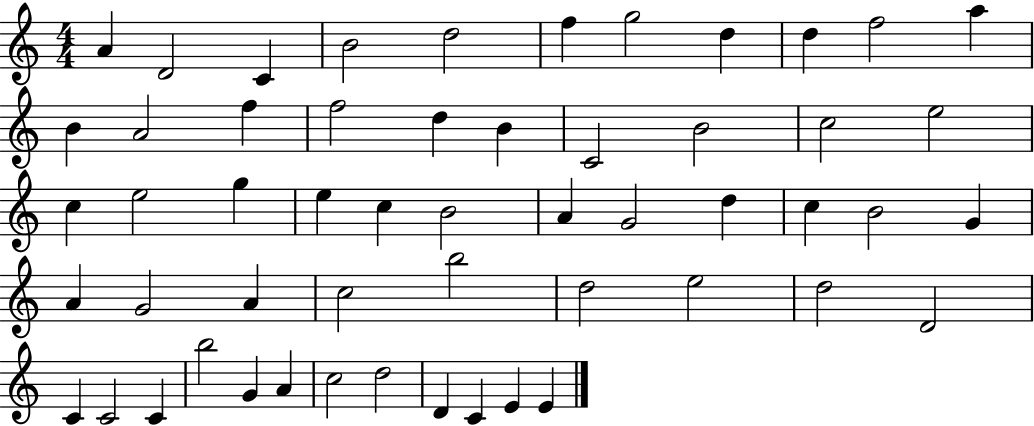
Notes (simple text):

A4/q D4/h C4/q B4/h D5/h F5/q G5/h D5/q D5/q F5/h A5/q B4/q A4/h F5/q F5/h D5/q B4/q C4/h B4/h C5/h E5/h C5/q E5/h G5/q E5/q C5/q B4/h A4/q G4/h D5/q C5/q B4/h G4/q A4/q G4/h A4/q C5/h B5/h D5/h E5/h D5/h D4/h C4/q C4/h C4/q B5/h G4/q A4/q C5/h D5/h D4/q C4/q E4/q E4/q